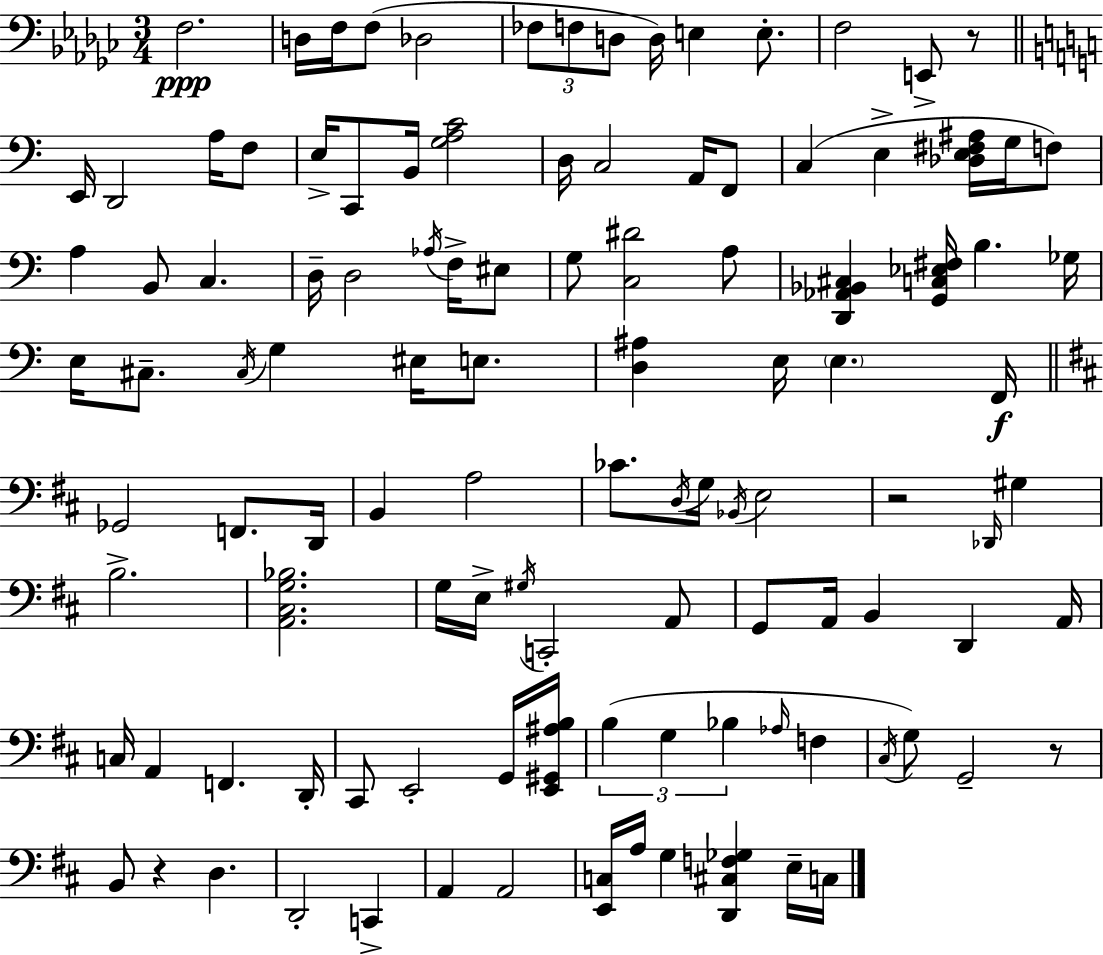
{
  \clef bass
  \numericTimeSignature
  \time 3/4
  \key ees \minor
  f2.\ppp | d16 f16 f8( des2 | \tuplet 3/2 { fes8 f8 d8 } d16) e4 e8.-. | f2 e,8-> r8 | \break \bar "||" \break \key c \major e,16 d,2 a16 f8 | e16-> c,8 b,16 <g a c'>2 | d16 c2 a,16 f,8 | c4( e4-> <des e fis ais>16 g16 f8) | \break a4 b,8 c4. | d16-- d2 \acciaccatura { aes16 } f16-> eis8 | g8 <c dis'>2 a8 | <d, aes, bes, cis>4 <g, c ees fis>16 b4. ges16 | \break e16 cis8.-- \acciaccatura { cis16 } g4 eis16 e8. | <d ais>4 e16 \parenthesize e4. f,16\f | \bar "||" \break \key d \major ges,2 f,8. d,16 | b,4 a2 | ces'8. \acciaccatura { d16 } g16 \acciaccatura { bes,16 } e2 | r2 \grace { des,16 } gis4 | \break b2.-> | <a, cis g bes>2. | g16 e16-> \acciaccatura { gis16 } c,2-. a,8 | g,8 a,16 b,4 d,4 a,16 | \break c16 a,4 f,4. d,16-. | cis,8 e,2-. g,16 <e, gis, ais b>16 | \tuplet 3/2 { b4( g4 bes4 } \grace { aes16 } f4 | \acciaccatura { cis16 }) g8 g,2-- r8 | \break b,8 r4 d4. | d,2-. c,4-> | a,4 a,2 | <e, c>16 a16 g4 <d, cis f ges>4 e16-- c16 | \break \bar "|."
}